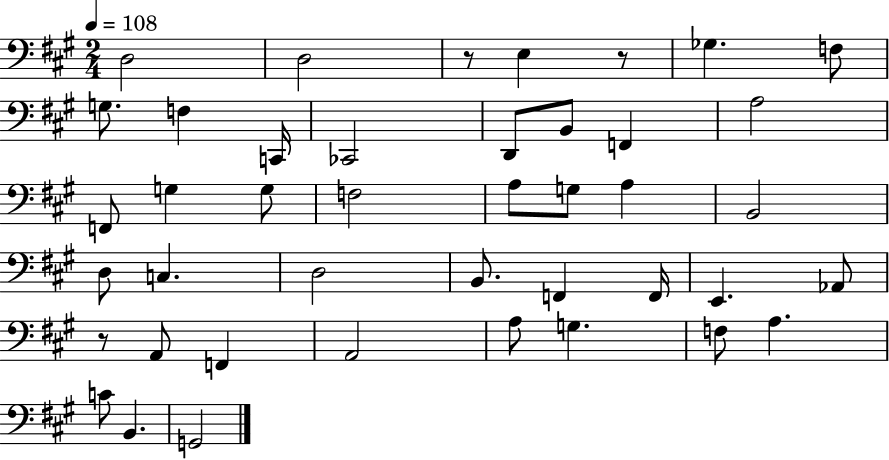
X:1
T:
M:2/4
L:1/8
Q:1/4=108
K:A clef=bass
D,4 | D,4 | z E,2 z | _G,3 =F, |
=G,3/2 =F,2 =C,,/2 | _C,,4 | D,, B,, =F,,2 | A,4 |
=F,, =G,2 =G, | =F,4 | A, =G, A,2 | B,,4 |
D, =C,3 | D,4 | B,,3/2 =F,,2 =F,,/2 | E,,3 _A,, |
z A,, =F,,2 | A,,4 | A, =G,3 | =F, A,3 |
=C B,,3 | =G,,4 |]